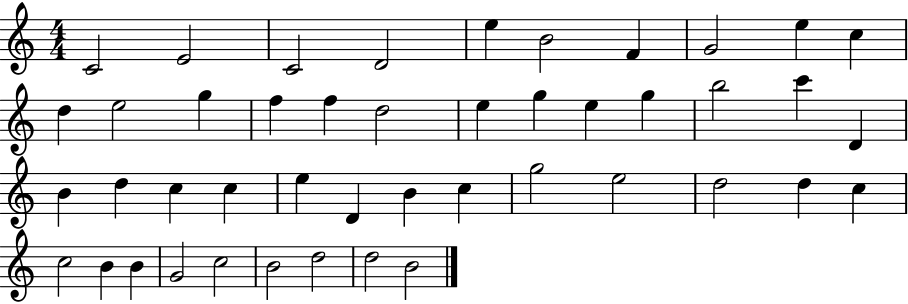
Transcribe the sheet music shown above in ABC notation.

X:1
T:
M:4/4
L:1/8
K:C
C4 E4 | C4 D4 | e2 B4 F2 | G4 e2 c2 |
d2 e4 g2 | f2 f2 d4 | e2 g2 e2 g2 | b4 c'2 D2 |
B2 d2 c2 c2 | e2 D2 B2 c2 | g4 e4 | d4 d2 c2 |
c4 B2 B2 | G4 c4 | B4 d4 | d4 B4 |]